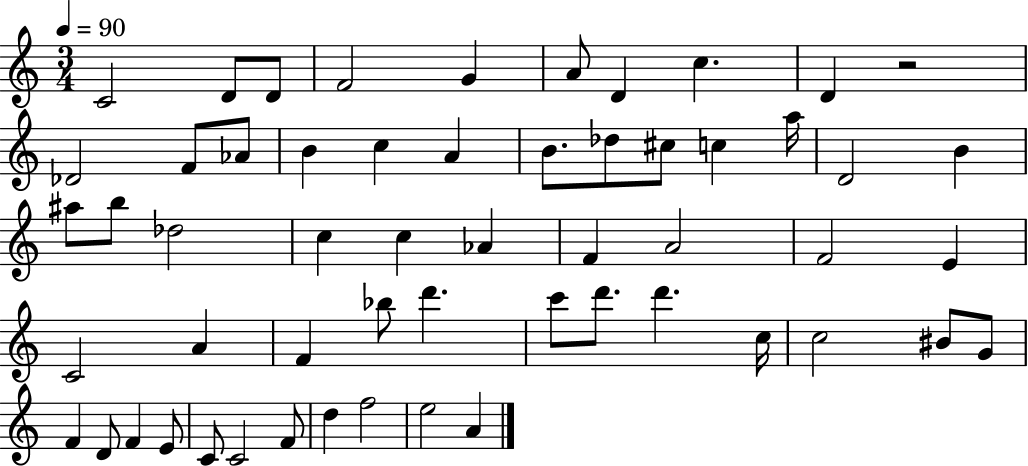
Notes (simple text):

C4/h D4/e D4/e F4/h G4/q A4/e D4/q C5/q. D4/q R/h Db4/h F4/e Ab4/e B4/q C5/q A4/q B4/e. Db5/e C#5/e C5/q A5/s D4/h B4/q A#5/e B5/e Db5/h C5/q C5/q Ab4/q F4/q A4/h F4/h E4/q C4/h A4/q F4/q Bb5/e D6/q. C6/e D6/e. D6/q. C5/s C5/h B#4/e G4/e F4/q D4/e F4/q E4/e C4/e C4/h F4/e D5/q F5/h E5/h A4/q